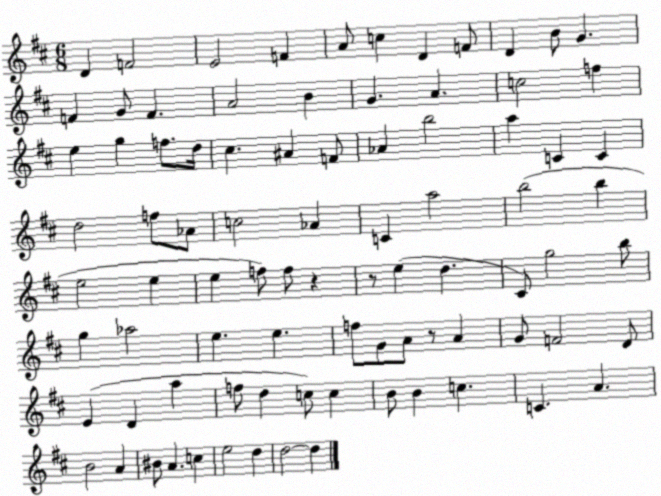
X:1
T:
M:6/8
L:1/8
K:D
D2 =F4 | E4 =F2 | A =c2 D2 =F | D2 B G3 |
=F2 G =F3 | A4 B2 | G3 A3 | =c4 =f2 |
e2 g2 =f3/2 d/2 | c3 ^A2 =F | _A2 b4 | a2 =C2 =C2 |
d4 =f _A | =c4 _A2 | =C2 a4 | (b4 b2 |
e4 e2 | e2 =f) =f z2 | z (e2 d3 | C) g4 b |
g2 _a4 | e3 e3 | =f G A z A2 | G =F4 D |
(E2 D2 a2 | =f d2 =c) =c2 | B B2 =c3 | =C3 A3 |
B4 A2 | ^B A3 =c2 | e4 d2 | d4- d2 |]